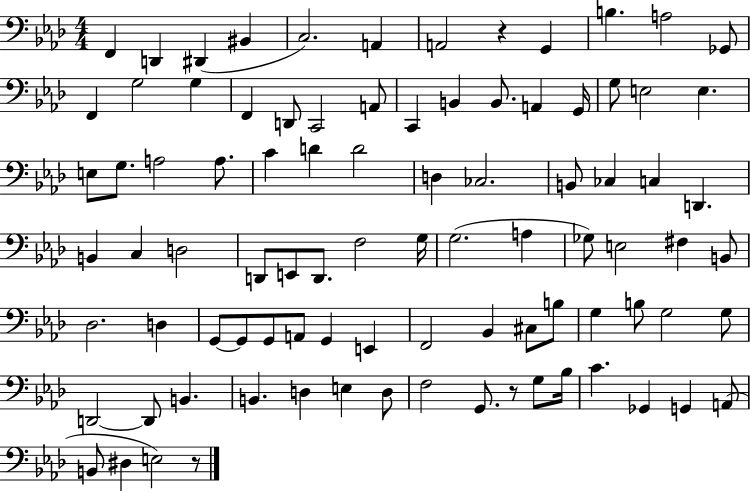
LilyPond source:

{
  \clef bass
  \numericTimeSignature
  \time 4/4
  \key aes \major
  f,4 d,4 dis,4( bis,4 | c2.) a,4 | a,2 r4 g,4 | b4. a2 ges,8 | \break f,4 g2 g4 | f,4 d,8 c,2 a,8 | c,4 b,4 b,8. a,4 g,16 | g8 e2 e4. | \break e8 g8. a2 a8. | c'4 d'4 d'2 | d4 ces2. | b,8 ces4 c4 d,4. | \break b,4 c4 d2 | d,8 e,8 d,8. f2 g16 | g2.( a4 | ges8) e2 fis4 b,8 | \break des2. d4 | g,8~ g,8 g,8 a,8 g,4 e,4 | f,2 bes,4 cis8 b8 | g4 b8 g2 g8 | \break d,2~ d,8 b,4. | b,4. d4 e4 d8 | f2 g,8. r8 g8 bes16 | c'4. ges,4 g,4 a,8( | \break b,8 dis4 e2) r8 | \bar "|."
}